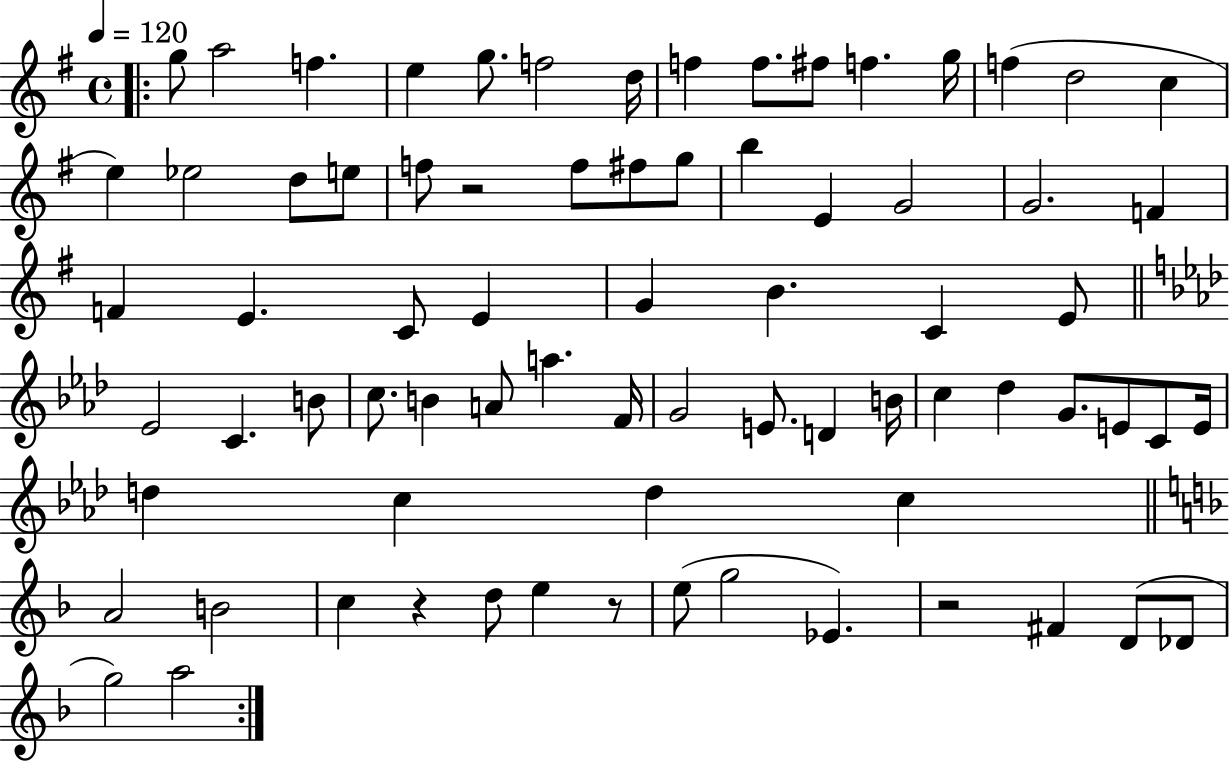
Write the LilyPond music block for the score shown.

{
  \clef treble
  \time 4/4
  \defaultTimeSignature
  \key g \major
  \tempo 4 = 120
  \repeat volta 2 { \bar ".|:" g''8 a''2 f''4. | e''4 g''8. f''2 d''16 | f''4 f''8. fis''8 f''4. g''16 | f''4( d''2 c''4 | \break e''4) ees''2 d''8 e''8 | f''8 r2 f''8 fis''8 g''8 | b''4 e'4 g'2 | g'2. f'4 | \break f'4 e'4. c'8 e'4 | g'4 b'4. c'4 e'8 | \bar "||" \break \key aes \major ees'2 c'4. b'8 | c''8. b'4 a'8 a''4. f'16 | g'2 e'8. d'4 b'16 | c''4 des''4 g'8. e'8 c'8 e'16 | \break d''4 c''4 d''4 c''4 | \bar "||" \break \key f \major a'2 b'2 | c''4 r4 d''8 e''4 r8 | e''8( g''2 ees'4.) | r2 fis'4 d'8( des'8 | \break g''2) a''2 | }
}